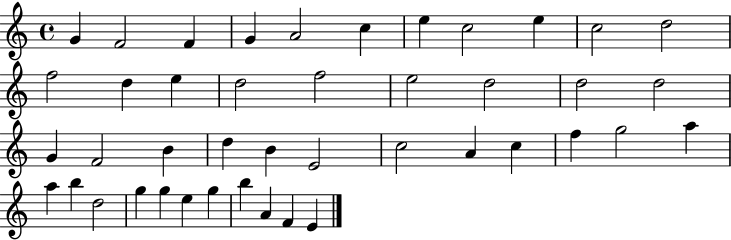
{
  \clef treble
  \time 4/4
  \defaultTimeSignature
  \key c \major
  g'4 f'2 f'4 | g'4 a'2 c''4 | e''4 c''2 e''4 | c''2 d''2 | \break f''2 d''4 e''4 | d''2 f''2 | e''2 d''2 | d''2 d''2 | \break g'4 f'2 b'4 | d''4 b'4 e'2 | c''2 a'4 c''4 | f''4 g''2 a''4 | \break a''4 b''4 d''2 | g''4 g''4 e''4 g''4 | b''4 a'4 f'4 e'4 | \bar "|."
}